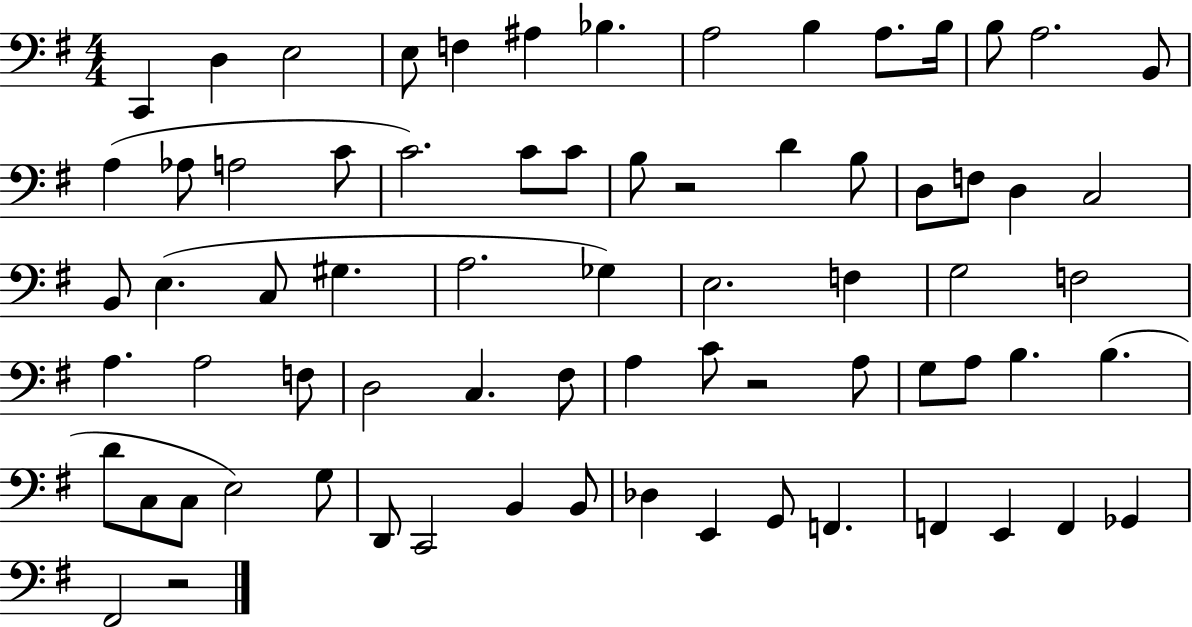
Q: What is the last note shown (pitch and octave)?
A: F#2